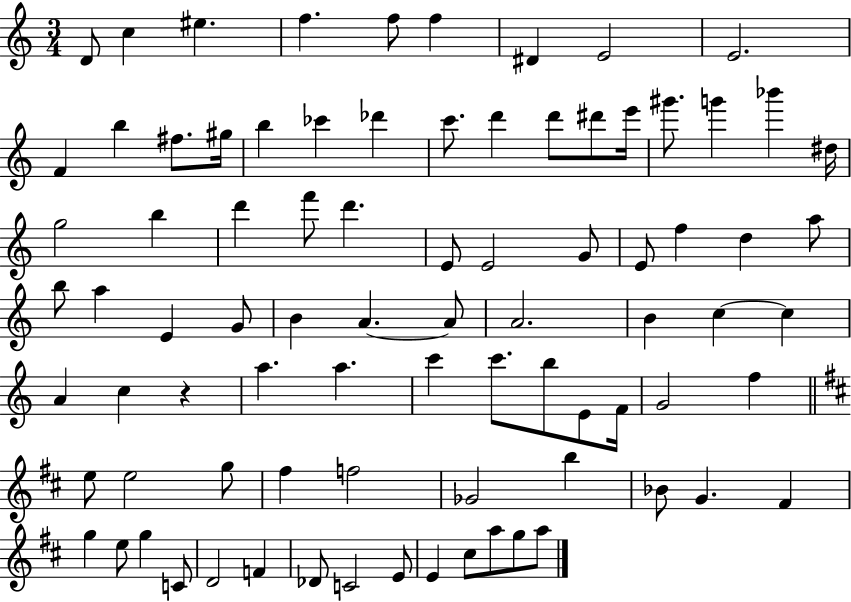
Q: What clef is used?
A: treble